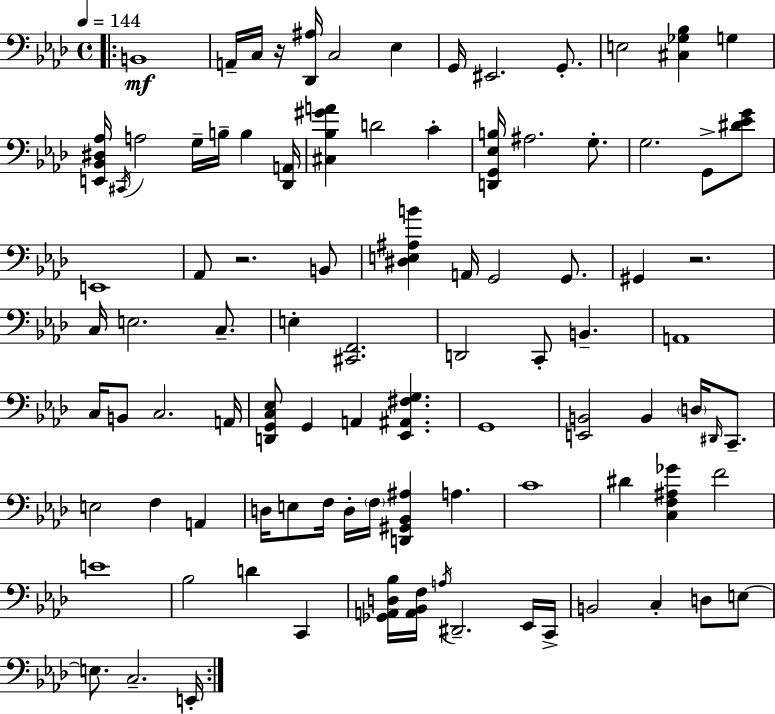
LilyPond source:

{
  \clef bass
  \time 4/4
  \defaultTimeSignature
  \key f \minor
  \tempo 4 = 144
  \repeat volta 2 { \bar ".|:" b,1\mf | a,16-- c16 r16 <des, ais>16 c2 ees4 | g,16 eis,2. g,8.-. | e2 <cis ges bes>4 g4 | \break <e, bes, dis aes>16 \acciaccatura { cis,16 } a2 g16-- b16-- b4 <des, a,>16 | <cis bes gis' a'>4 d'2 c'4-. | <d, g, ees b>16 ais2. g8.-. | g2. g,8-> <dis' ees' g'>8 | \break e,1 | aes,8 r2. b,8 | <dis e ais b'>4 a,16 g,2 g,8. | gis,4 r2. | \break c16 e2. c8.-- | e4-. <cis, f,>2. | d,2 c,8-. b,4.-- | a,1 | \break c16 b,8 c2. a,16 | <d, g, c ees>8 g,4 a,4 <ees, ais, fis g>4. | g,1 | <e, b,>2 b,4 \parenthesize d16 \grace { dis,16 } c,8.-- | \break e2 f4 a,4 | d16 e8 f16 d16-. \parenthesize f16 <d, gis, bes, ais>4 a4. | c'1 | dis'4 <c f ais ges'>4 f'2 | \break e'1 | bes2 d'4 c,4 | <ges, a, d bes>16 <a, bes, f>16 \acciaccatura { a16 } dis,2.-- ees,16 c,16-> | b,2 c4-. d8 e8~ | \break e8. c2.-- e,16-. | }
}